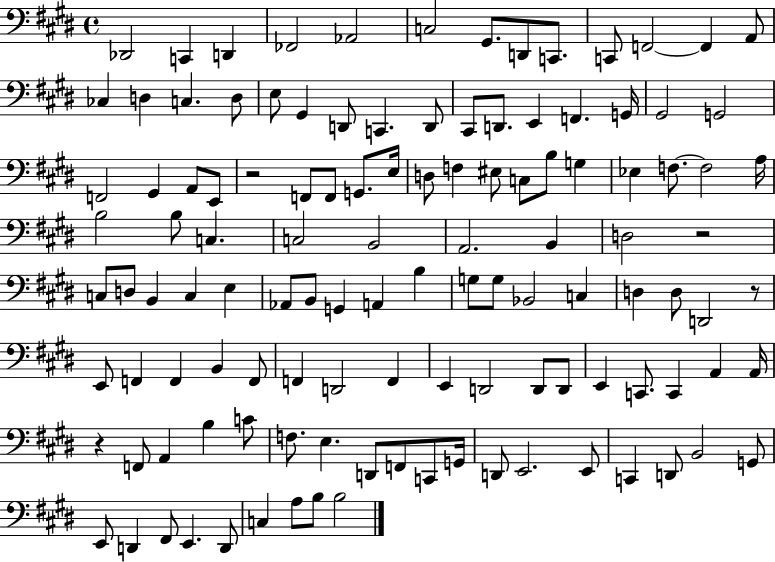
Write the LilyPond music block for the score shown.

{
  \clef bass
  \time 4/4
  \defaultTimeSignature
  \key e \major
  des,2 c,4 d,4 | fes,2 aes,2 | c2 gis,8. d,8 c,8. | c,8 f,2~ f,4 a,8 | \break ces4 d4 c4. d8 | e8 gis,4 d,8 c,4. d,8 | cis,8 d,8. e,4 f,4. g,16 | gis,2 g,2 | \break f,2 gis,4 a,8 e,8 | r2 f,8 f,8 g,8. e16 | d8 f4 eis8 c8 b8 g4 | ees4 f8.~ f2 a16 | \break b2 b8 c4. | c2 b,2 | a,2. b,4 | d2 r2 | \break c8 d8 b,4 c4 e4 | aes,8 b,8 g,4 a,4 b4 | g8 g8 bes,2 c4 | d4 d8 d,2 r8 | \break e,8 f,4 f,4 b,4 f,8 | f,4 d,2 f,4 | e,4 d,2 d,8 d,8 | e,4 c,8. c,4 a,4 a,16 | \break r4 f,8 a,4 b4 c'8 | f8. e4. d,8 f,8 c,8 g,16 | d,8 e,2. e,8 | c,4 d,8 b,2 g,8 | \break e,8 d,4 fis,8 e,4. d,8 | c4 a8 b8 b2 | \bar "|."
}